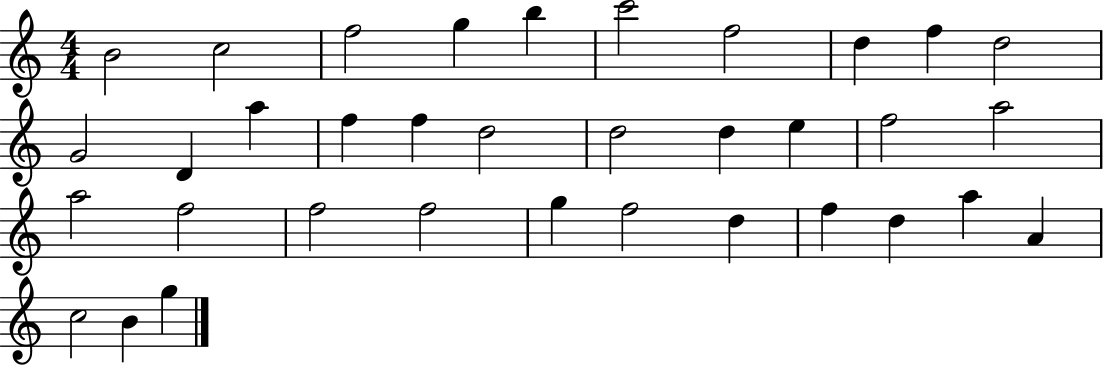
B4/h C5/h F5/h G5/q B5/q C6/h F5/h D5/q F5/q D5/h G4/h D4/q A5/q F5/q F5/q D5/h D5/h D5/q E5/q F5/h A5/h A5/h F5/h F5/h F5/h G5/q F5/h D5/q F5/q D5/q A5/q A4/q C5/h B4/q G5/q